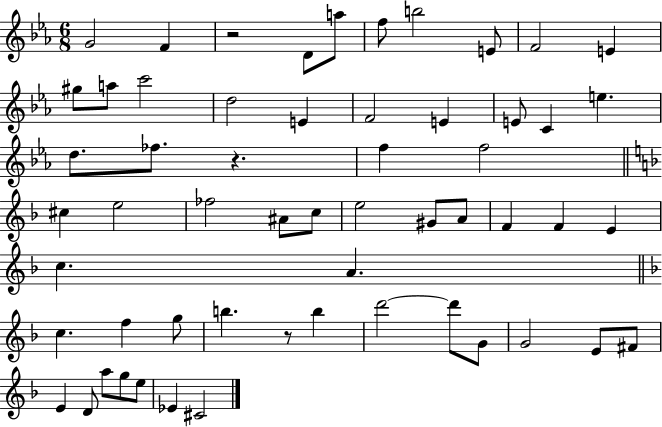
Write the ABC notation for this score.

X:1
T:
M:6/8
L:1/8
K:Eb
G4 F2 | z4 D =a | f =b4 =E | F4 =E2 |
^g =a c'4 | d4 =E2 | F4 =E2 | =E C2 =e3 |
d3/2 _f3/2 z3 | f2 f4 ||
K:Dm
^c2 e4 | _f4 ^A c | e4 ^G A | F2 F2 E2 |
c3 A3 ||
K:Dm
c3 f2 g | =b3 z =b2 | d'4- d' G | G4 E ^F |
E2 D a g e | _E2 ^C4 |]